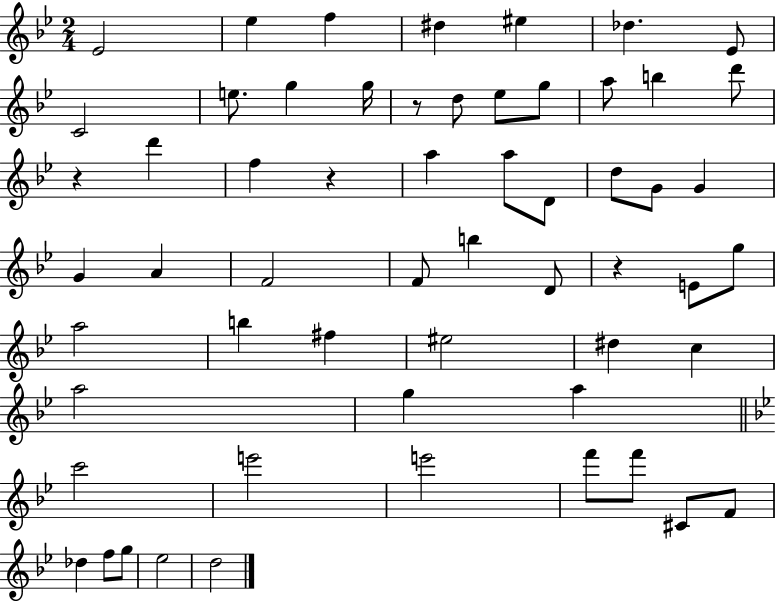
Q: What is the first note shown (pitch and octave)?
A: Eb4